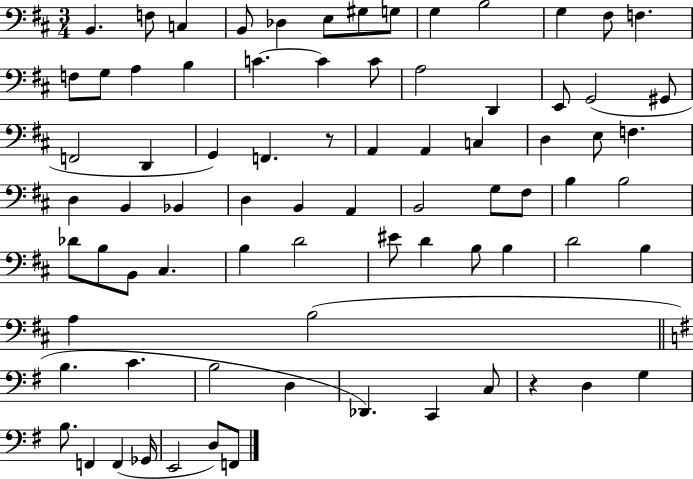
B2/q. F3/e C3/q B2/e Db3/q E3/e G#3/e G3/e G3/q B3/h G3/q F#3/e F3/q. F3/e G3/e A3/q B3/q C4/q. C4/q C4/e A3/h D2/q E2/e G2/h G#2/e F2/h D2/q G2/q F2/q. R/e A2/q A2/q C3/q D3/q E3/e F3/q. D3/q B2/q Bb2/q D3/q B2/q A2/q B2/h G3/e F#3/e B3/q B3/h Db4/e B3/e B2/e C#3/q. B3/q D4/h E#4/e D4/q B3/e B3/q D4/h B3/q A3/q B3/h B3/q. C4/q. B3/h D3/q Db2/q. C2/q C3/e R/q D3/q G3/q B3/e. F2/q F2/q Gb2/s E2/h D3/e F2/e